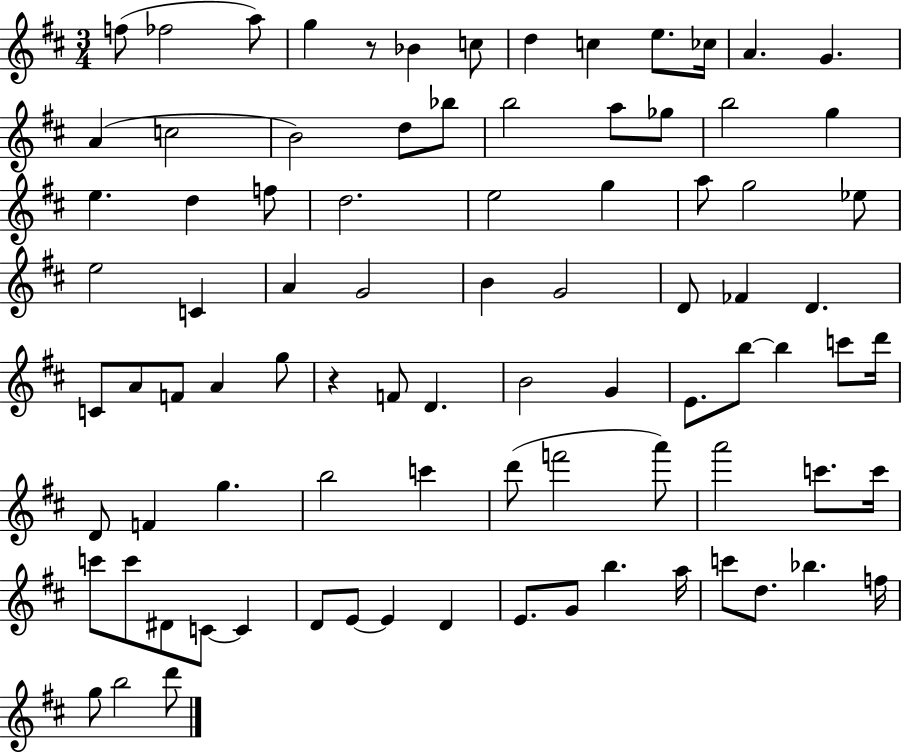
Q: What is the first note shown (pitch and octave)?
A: F5